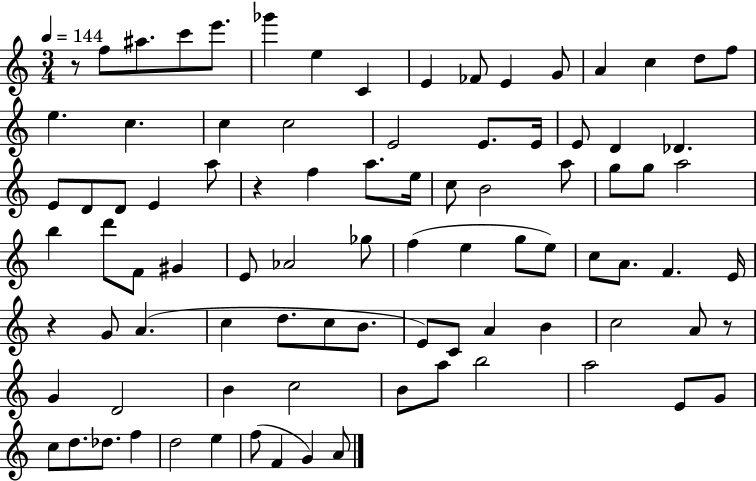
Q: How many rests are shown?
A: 4